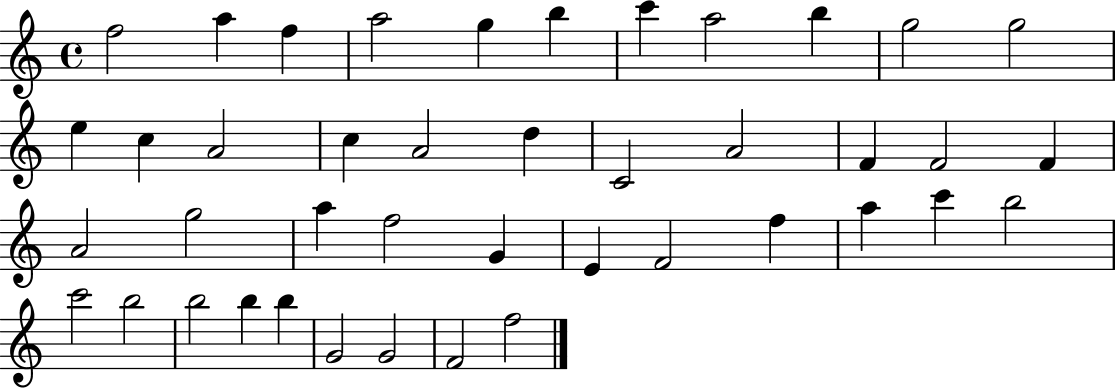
F5/h A5/q F5/q A5/h G5/q B5/q C6/q A5/h B5/q G5/h G5/h E5/q C5/q A4/h C5/q A4/h D5/q C4/h A4/h F4/q F4/h F4/q A4/h G5/h A5/q F5/h G4/q E4/q F4/h F5/q A5/q C6/q B5/h C6/h B5/h B5/h B5/q B5/q G4/h G4/h F4/h F5/h